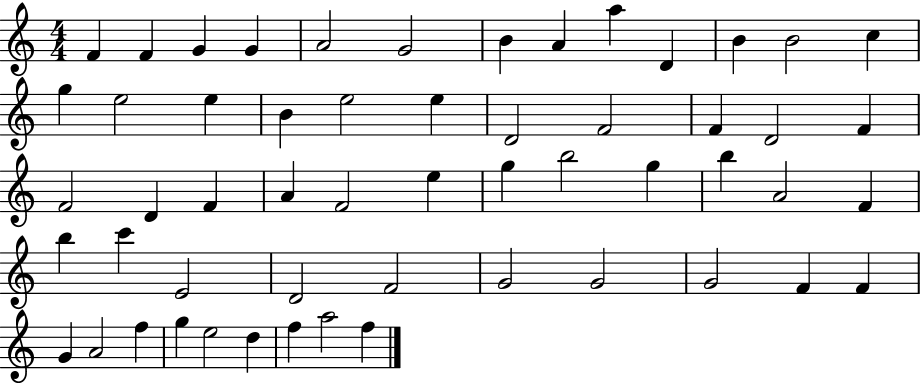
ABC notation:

X:1
T:
M:4/4
L:1/8
K:C
F2 F2 G2 G2 | A4 G4 | B2 A2 a2 D2 | B2 B4 c2 |
g2 e4 e2 | B2 e4 e2 | D4 F4 | F2 D4 F2 |
F4 D2 F2 | A2 F4 e2 | g2 b4 g2 | b2 A4 F2 |
b2 c'2 E4 | D4 F4 | G4 G4 | G4 F2 F2 |
G2 A4 f2 | g2 e4 d2 | f2 a4 f2 |]